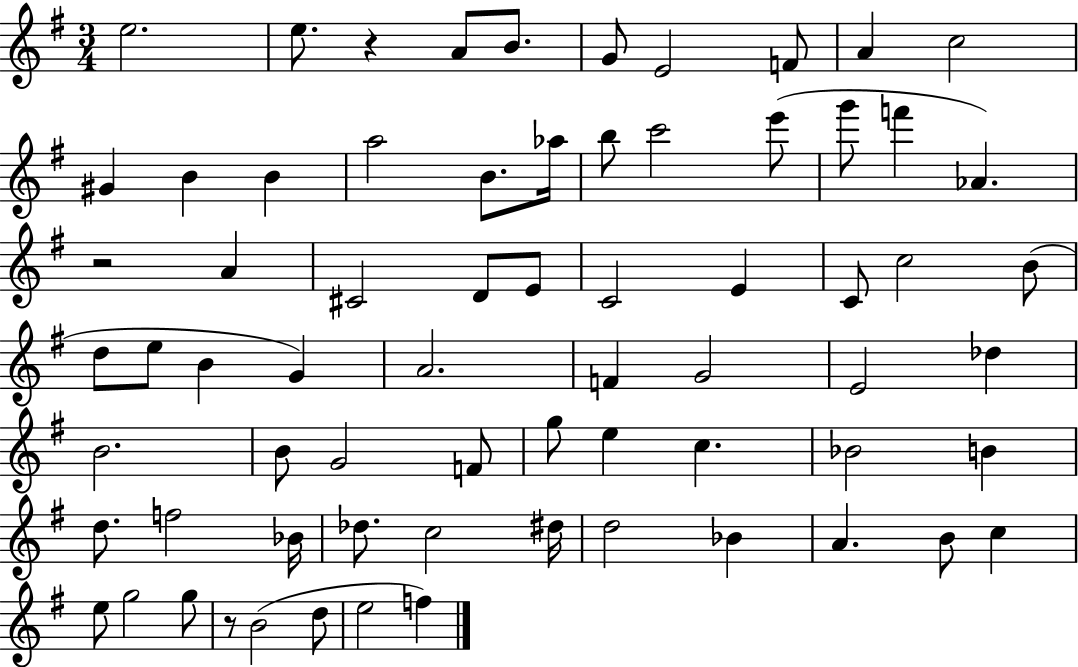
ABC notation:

X:1
T:
M:3/4
L:1/8
K:G
e6 | e3/2 z2 A B3/2 | G E4 =F | A2 c4 |
^G2 B2 B2 | a4 B3/2 _a/2 | b c'4 (e' | g' =f'2 _A3) |
z4 A2 | ^C4 D E | C4 E2 | C c4 (B |
d e B2 G2) | A6 | =F2 G4 | E4 _d2 |
B6 | B G4 =F | g e2 c3 | _B4 =B2 |
d3/2 =f4 _B/2 | _d3/2 c4 ^d/2 | d4 _B2 | A3 B c2 |
e g4 g | z (B4 d | e4 =f2) |]